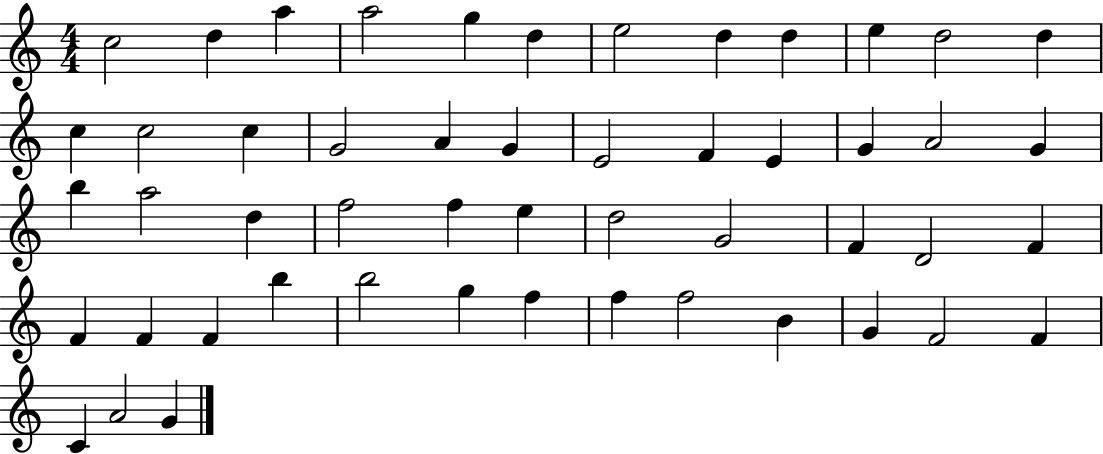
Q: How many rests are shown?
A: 0